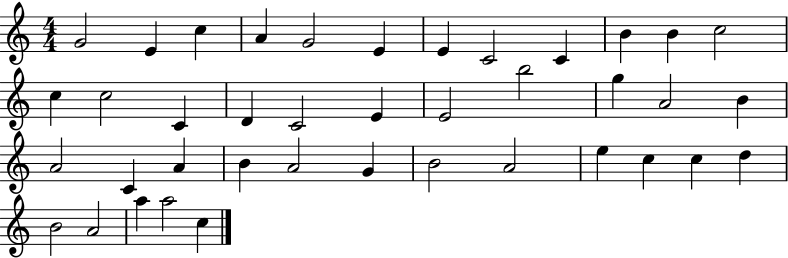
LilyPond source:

{
  \clef treble
  \numericTimeSignature
  \time 4/4
  \key c \major
  g'2 e'4 c''4 | a'4 g'2 e'4 | e'4 c'2 c'4 | b'4 b'4 c''2 | \break c''4 c''2 c'4 | d'4 c'2 e'4 | e'2 b''2 | g''4 a'2 b'4 | \break a'2 c'4 a'4 | b'4 a'2 g'4 | b'2 a'2 | e''4 c''4 c''4 d''4 | \break b'2 a'2 | a''4 a''2 c''4 | \bar "|."
}